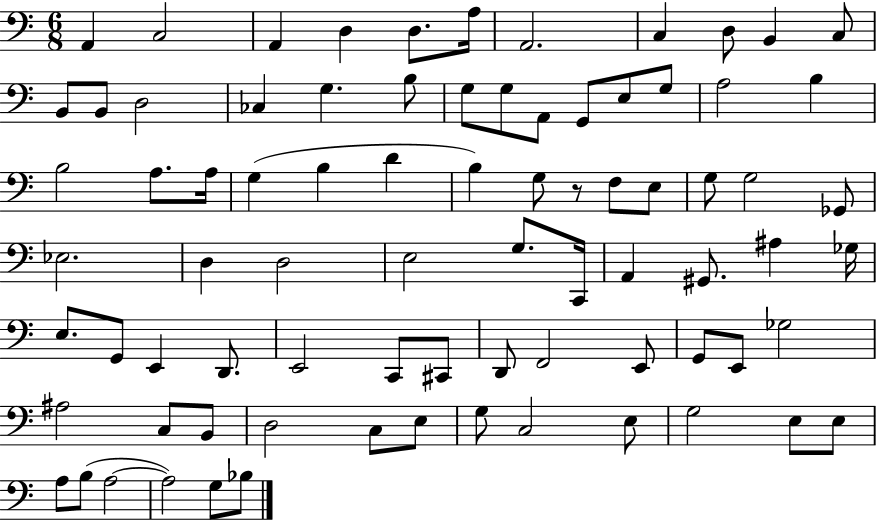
A2/q C3/h A2/q D3/q D3/e. A3/s A2/h. C3/q D3/e B2/q C3/e B2/e B2/e D3/h Cb3/q G3/q. B3/e G3/e G3/e A2/e G2/e E3/e G3/e A3/h B3/q B3/h A3/e. A3/s G3/q B3/q D4/q B3/q G3/e R/e F3/e E3/e G3/e G3/h Gb2/e Eb3/h. D3/q D3/h E3/h G3/e. C2/s A2/q G#2/e. A#3/q Gb3/s E3/e. G2/e E2/q D2/e. E2/h C2/e C#2/e D2/e F2/h E2/e G2/e E2/e Gb3/h A#3/h C3/e B2/e D3/h C3/e E3/e G3/e C3/h E3/e G3/h E3/e E3/e A3/e B3/e A3/h A3/h G3/e Bb3/e